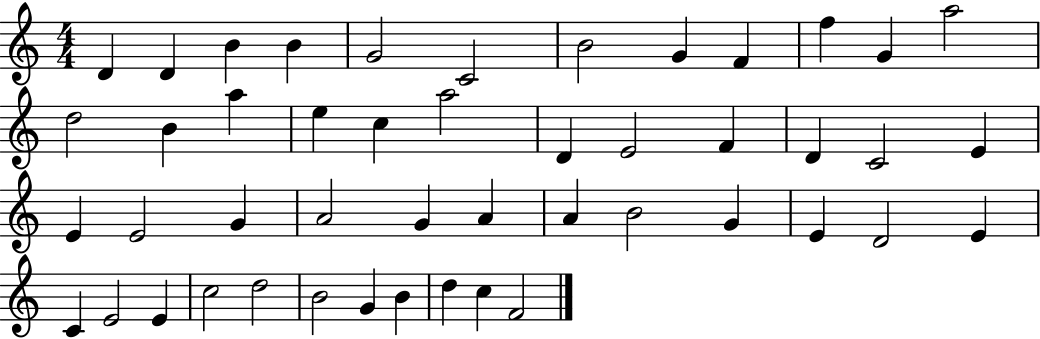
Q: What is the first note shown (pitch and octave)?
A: D4